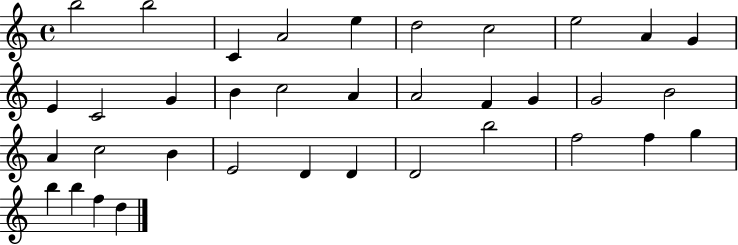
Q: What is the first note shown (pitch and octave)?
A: B5